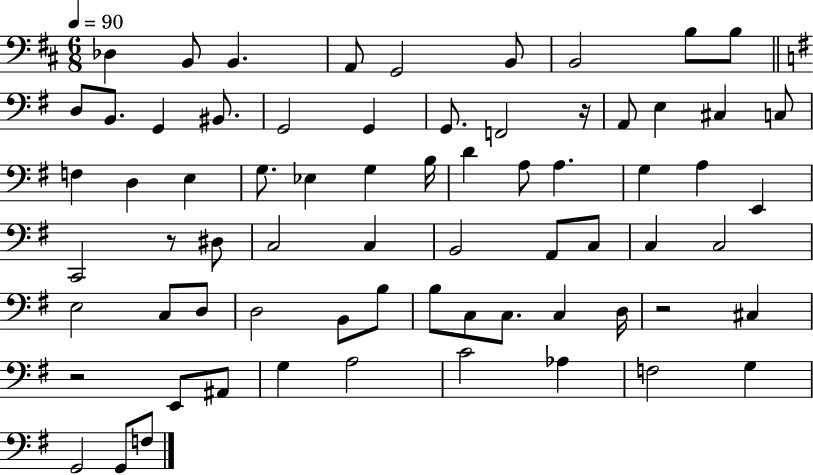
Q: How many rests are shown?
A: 4